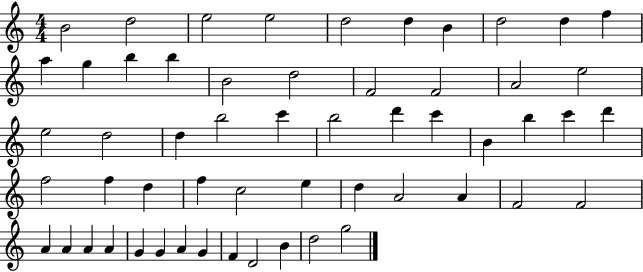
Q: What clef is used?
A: treble